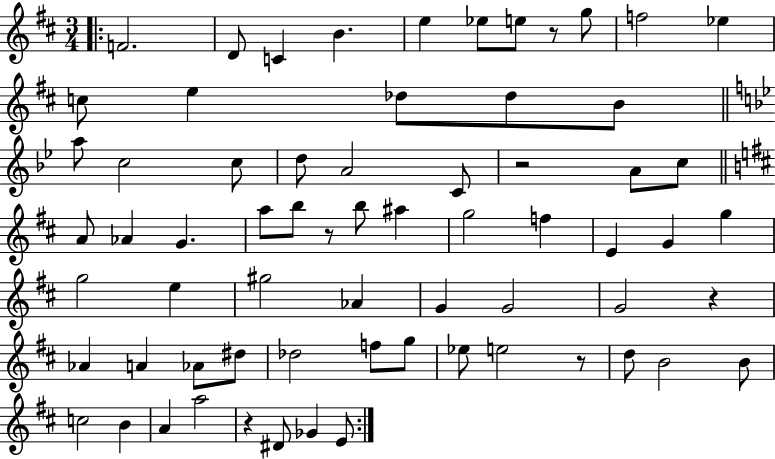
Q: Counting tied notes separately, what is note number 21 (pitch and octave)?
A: C4